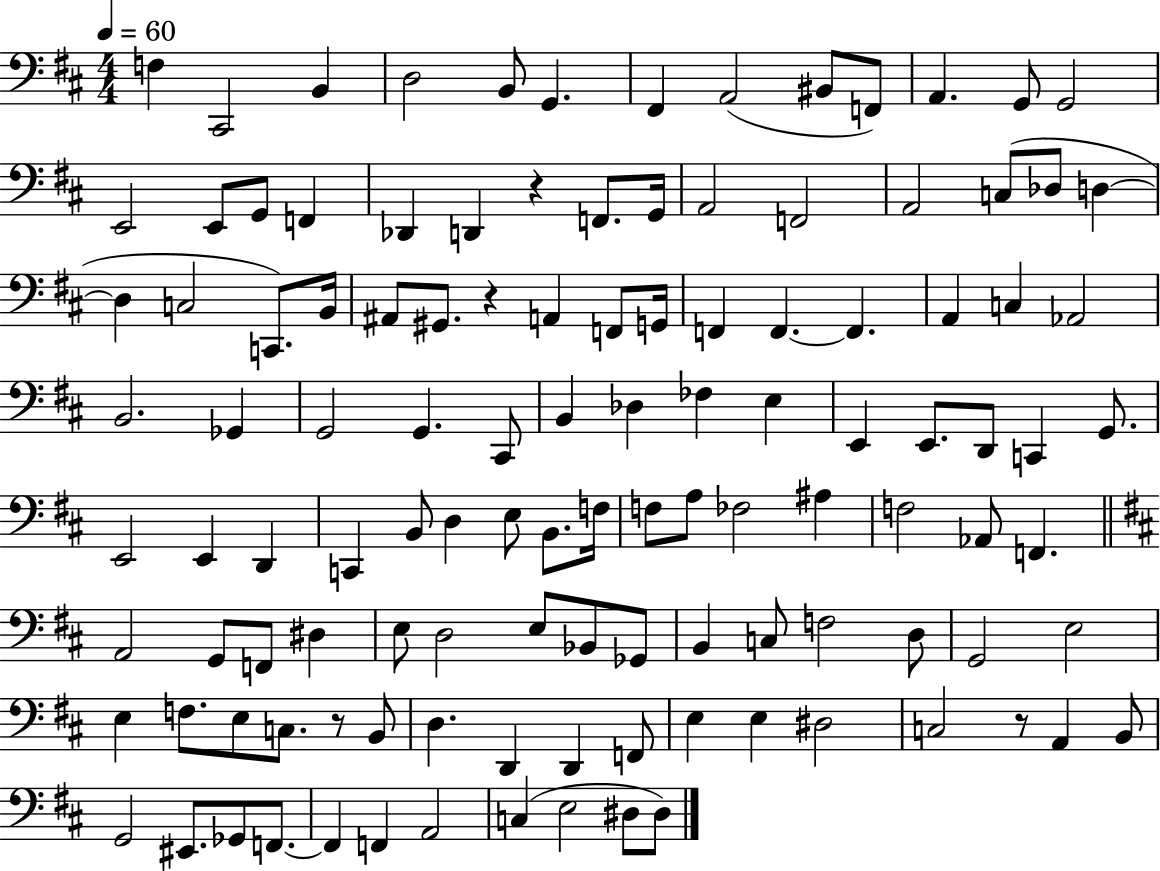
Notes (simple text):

F3/q C#2/h B2/q D3/h B2/e G2/q. F#2/q A2/h B#2/e F2/e A2/q. G2/e G2/h E2/h E2/e G2/e F2/q Db2/q D2/q R/q F2/e. G2/s A2/h F2/h A2/h C3/e Db3/e D3/q D3/q C3/h C2/e. B2/s A#2/e G#2/e. R/q A2/q F2/e G2/s F2/q F2/q. F2/q. A2/q C3/q Ab2/h B2/h. Gb2/q G2/h G2/q. C#2/e B2/q Db3/q Fb3/q E3/q E2/q E2/e. D2/e C2/q G2/e. E2/h E2/q D2/q C2/q B2/e D3/q E3/e B2/e. F3/s F3/e A3/e Fb3/h A#3/q F3/h Ab2/e F2/q. A2/h G2/e F2/e D#3/q E3/e D3/h E3/e Bb2/e Gb2/e B2/q C3/e F3/h D3/e G2/h E3/h E3/q F3/e. E3/e C3/e. R/e B2/e D3/q. D2/q D2/q F2/e E3/q E3/q D#3/h C3/h R/e A2/q B2/e G2/h E#2/e. Gb2/e F2/e. F2/q F2/q A2/h C3/q E3/h D#3/e D#3/e